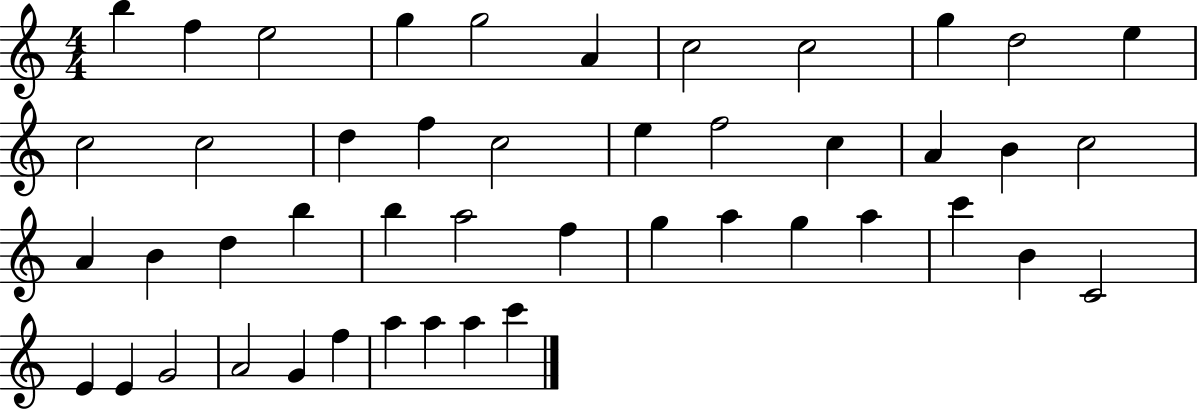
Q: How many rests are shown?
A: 0